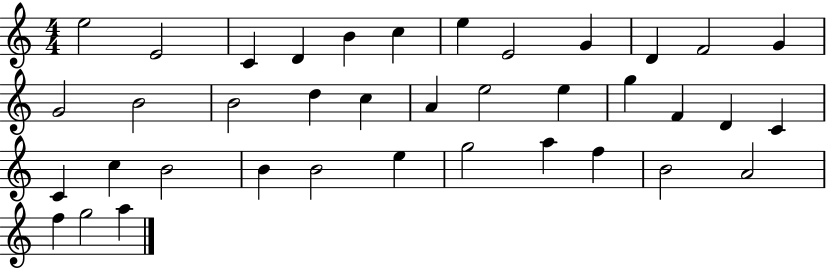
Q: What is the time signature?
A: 4/4